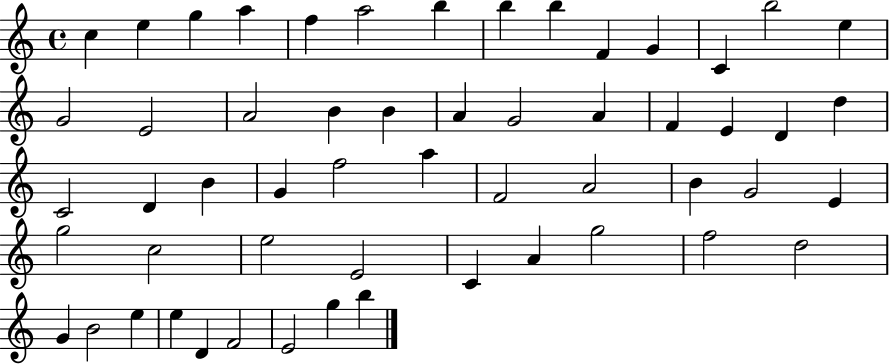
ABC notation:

X:1
T:
M:C
L:1/8
K:C
c2 e2 g2 a2 | f2 a4 b2 | b2 b2 F2 G2 | C2 b4 e2 |
G4 E4 | A4 B2 B2 | A2 G4 A2 | F2 E2 D2 d2 |
C4 D2 B2 | G2 f4 a2 | F4 A4 | B2 G4 E2 |
g4 c4 | e4 E4 | C2 A2 g4 | f4 d4 |
G2 B4 e2 | e2 D2 F4 | E4 g2 b2 |]